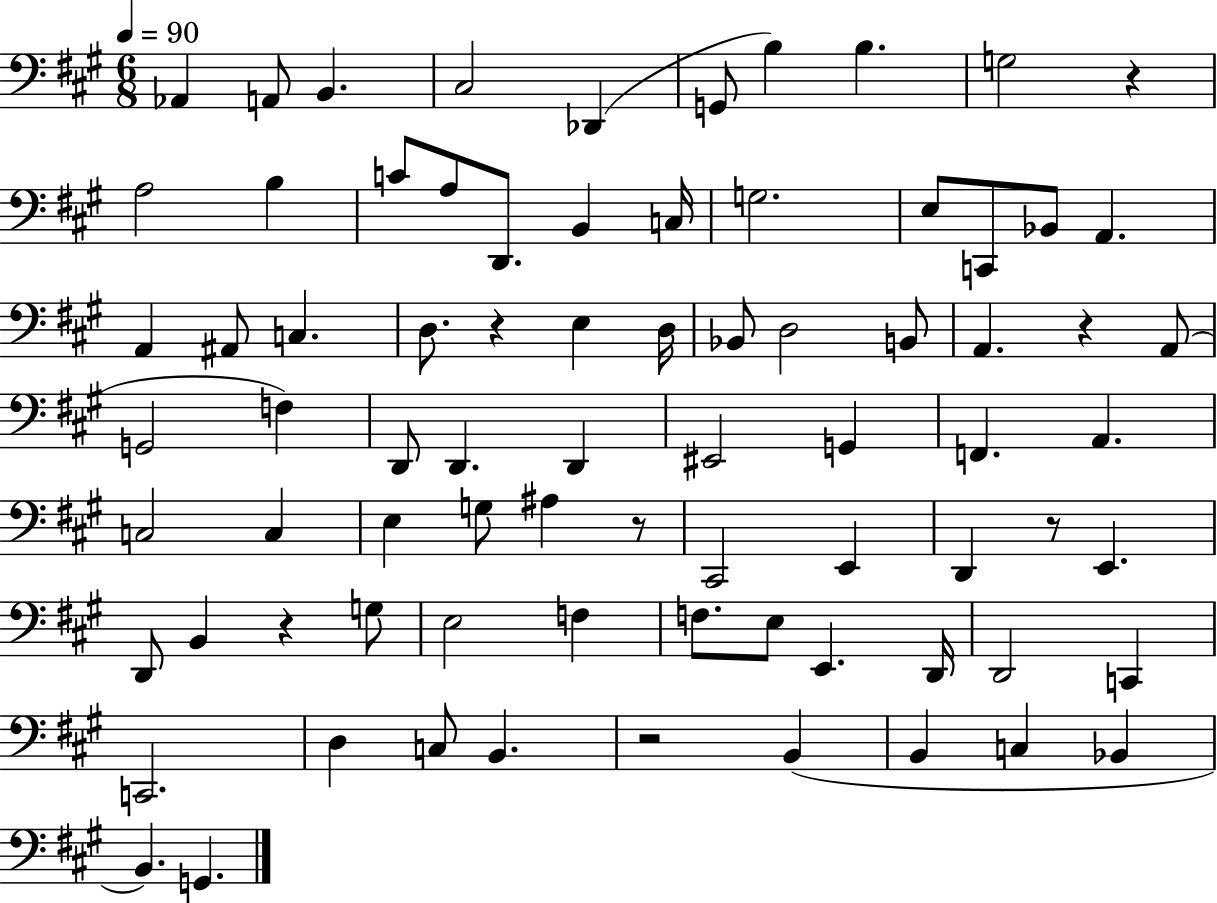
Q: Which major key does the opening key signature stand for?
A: A major